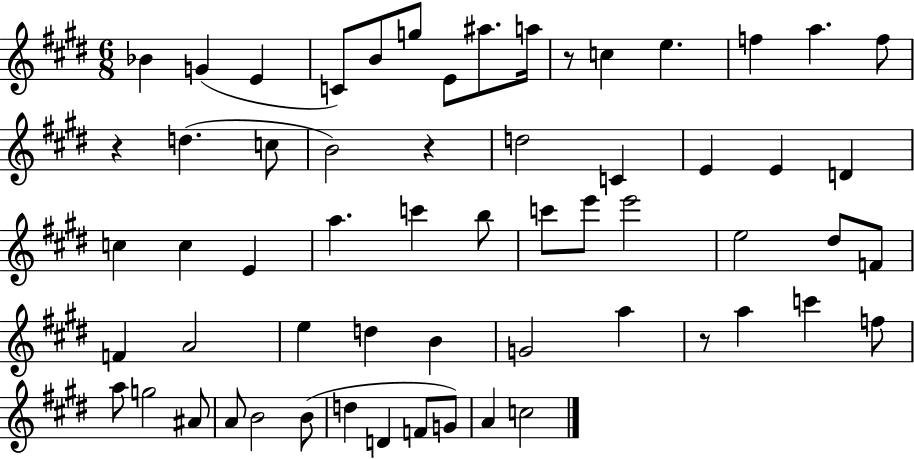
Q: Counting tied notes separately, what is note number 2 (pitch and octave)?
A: G4